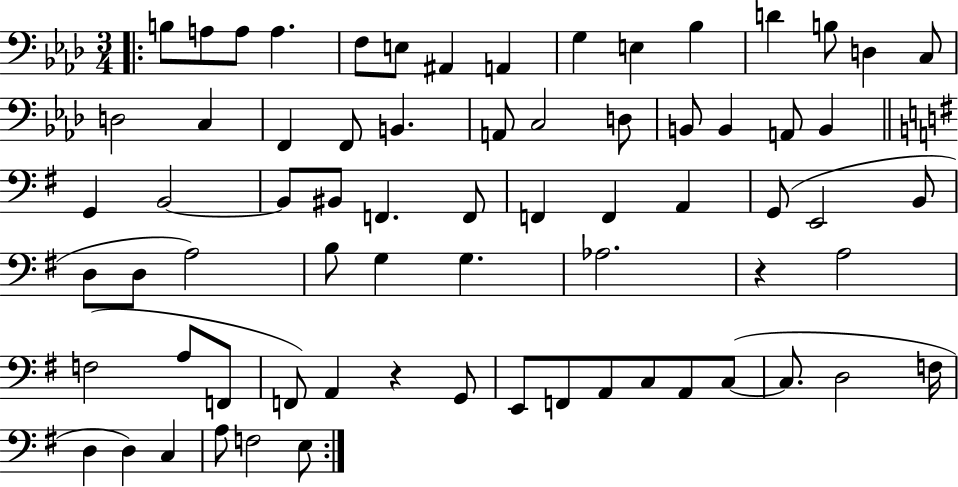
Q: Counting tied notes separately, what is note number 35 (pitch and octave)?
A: F2